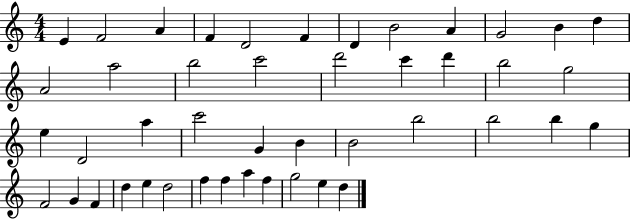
X:1
T:
M:4/4
L:1/8
K:C
E2 F4 A2 | F2 D4 F2 | D2 B4 A2 | G4 B2 d2 |
A4 a4 | b4 c'4 | d'4 c'2 d'2 | b4 g4 |
e2 D4 a2 | c'4 G2 B2 | B4 b4 | b4 b2 g2 |
F4 G2 F2 | d2 e2 d4 | f2 f2 a2 f2 | g4 e2 d2 |]